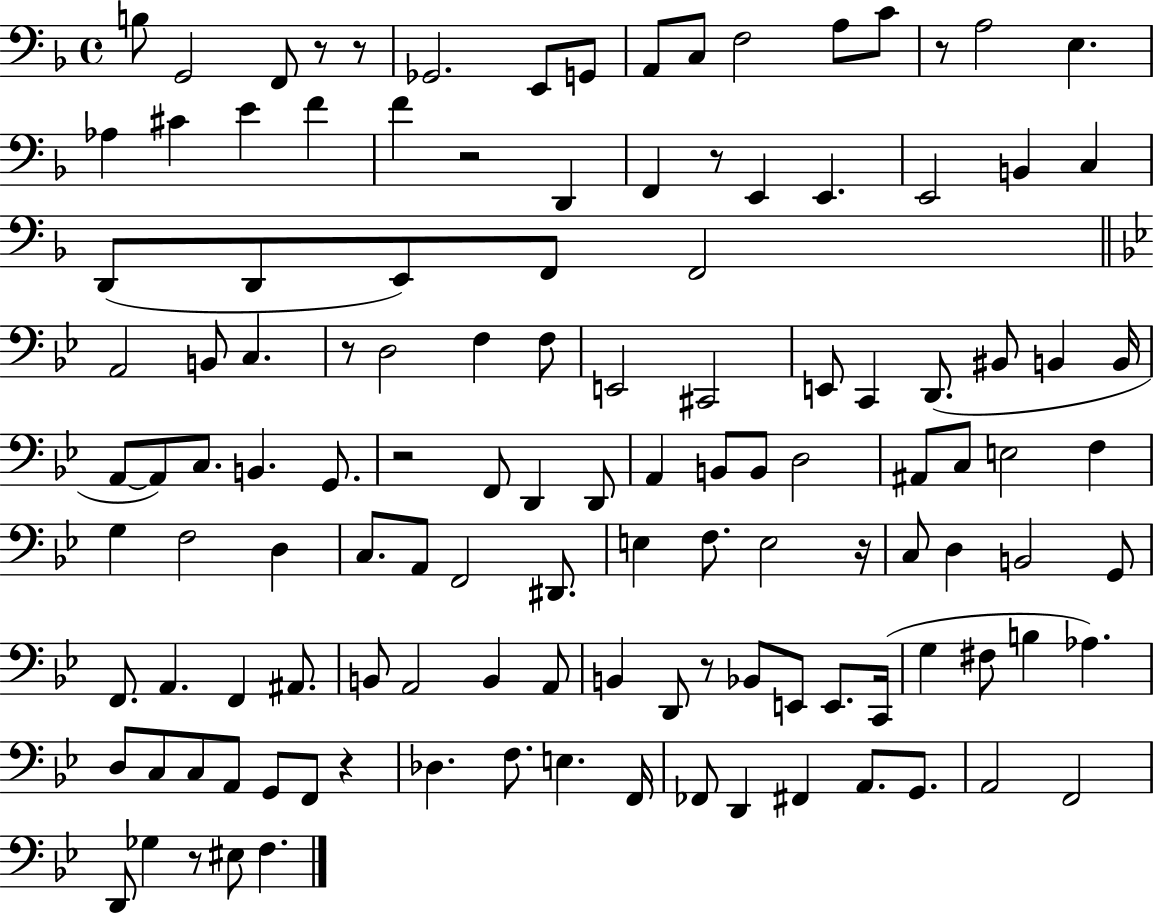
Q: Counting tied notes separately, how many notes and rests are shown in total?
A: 124